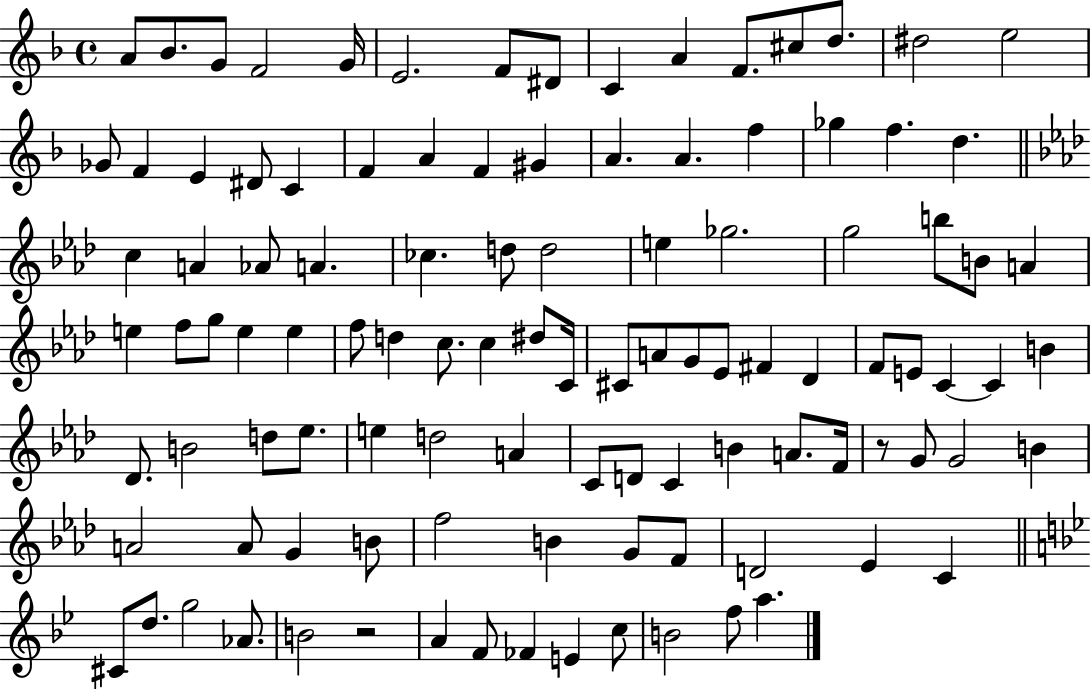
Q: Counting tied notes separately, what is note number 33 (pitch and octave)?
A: Ab4